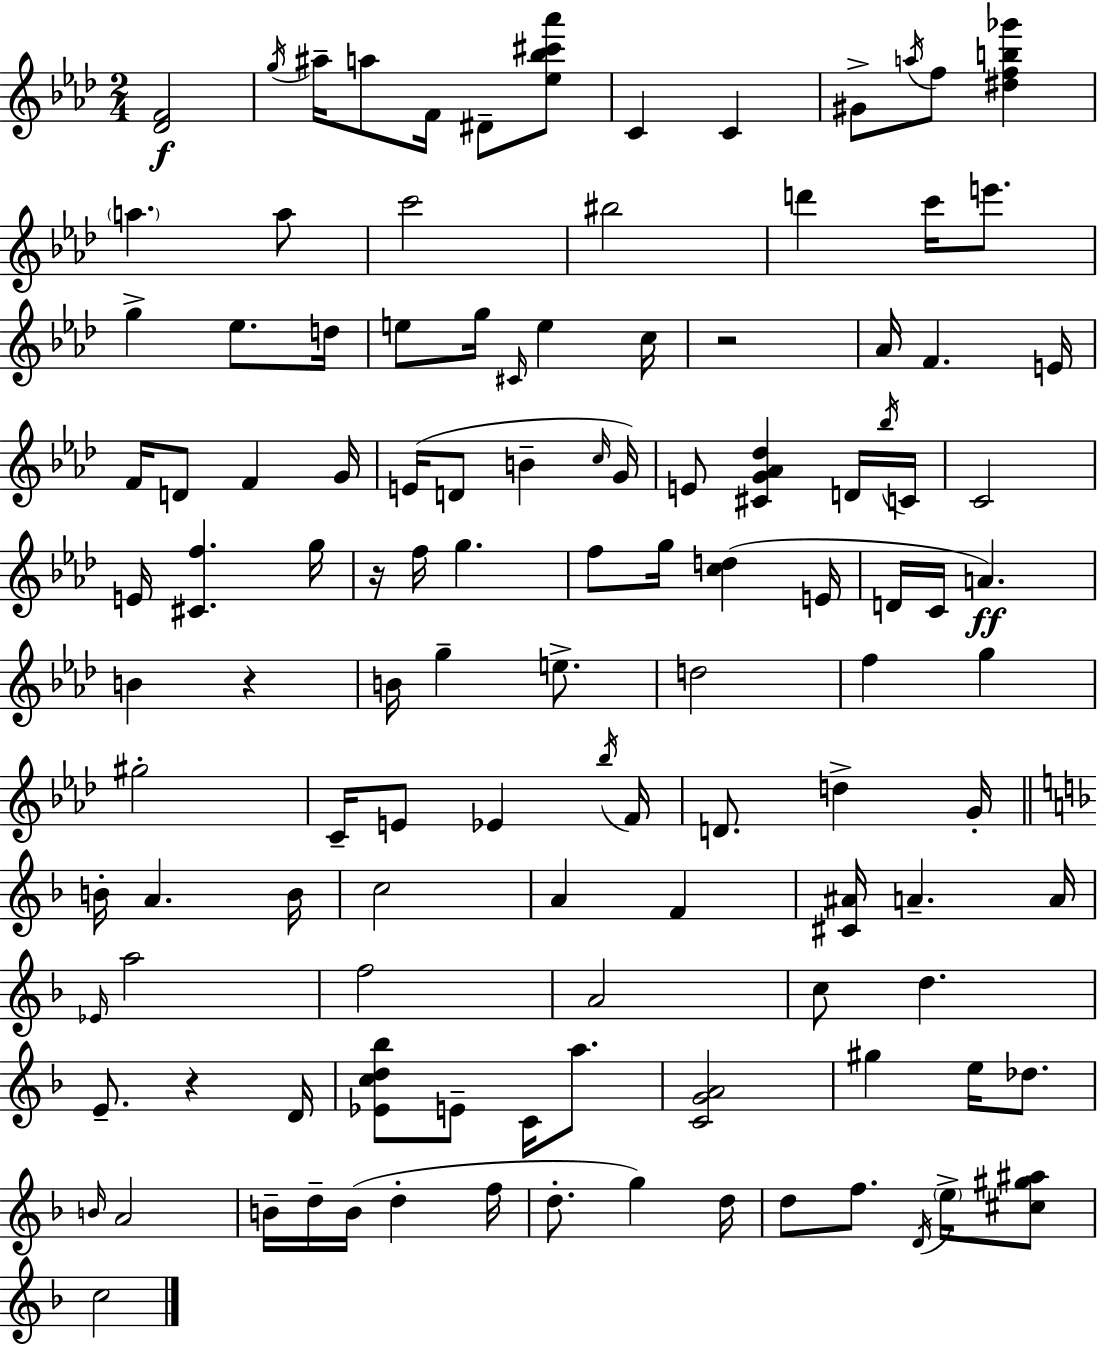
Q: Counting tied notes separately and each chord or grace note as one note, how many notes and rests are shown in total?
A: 119